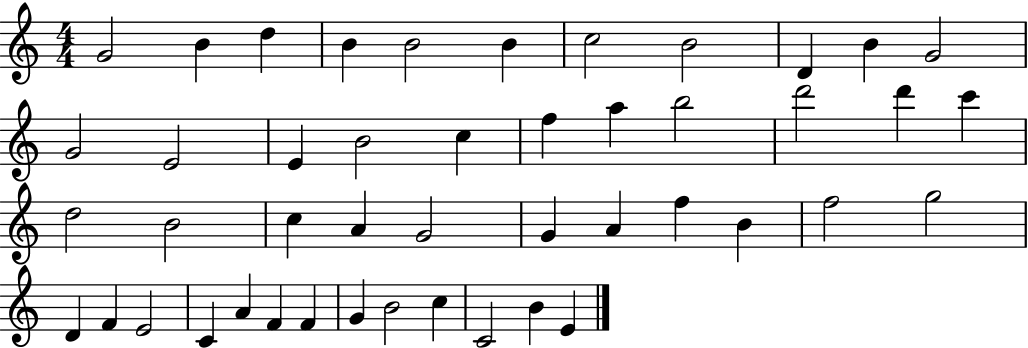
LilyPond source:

{
  \clef treble
  \numericTimeSignature
  \time 4/4
  \key c \major
  g'2 b'4 d''4 | b'4 b'2 b'4 | c''2 b'2 | d'4 b'4 g'2 | \break g'2 e'2 | e'4 b'2 c''4 | f''4 a''4 b''2 | d'''2 d'''4 c'''4 | \break d''2 b'2 | c''4 a'4 g'2 | g'4 a'4 f''4 b'4 | f''2 g''2 | \break d'4 f'4 e'2 | c'4 a'4 f'4 f'4 | g'4 b'2 c''4 | c'2 b'4 e'4 | \break \bar "|."
}